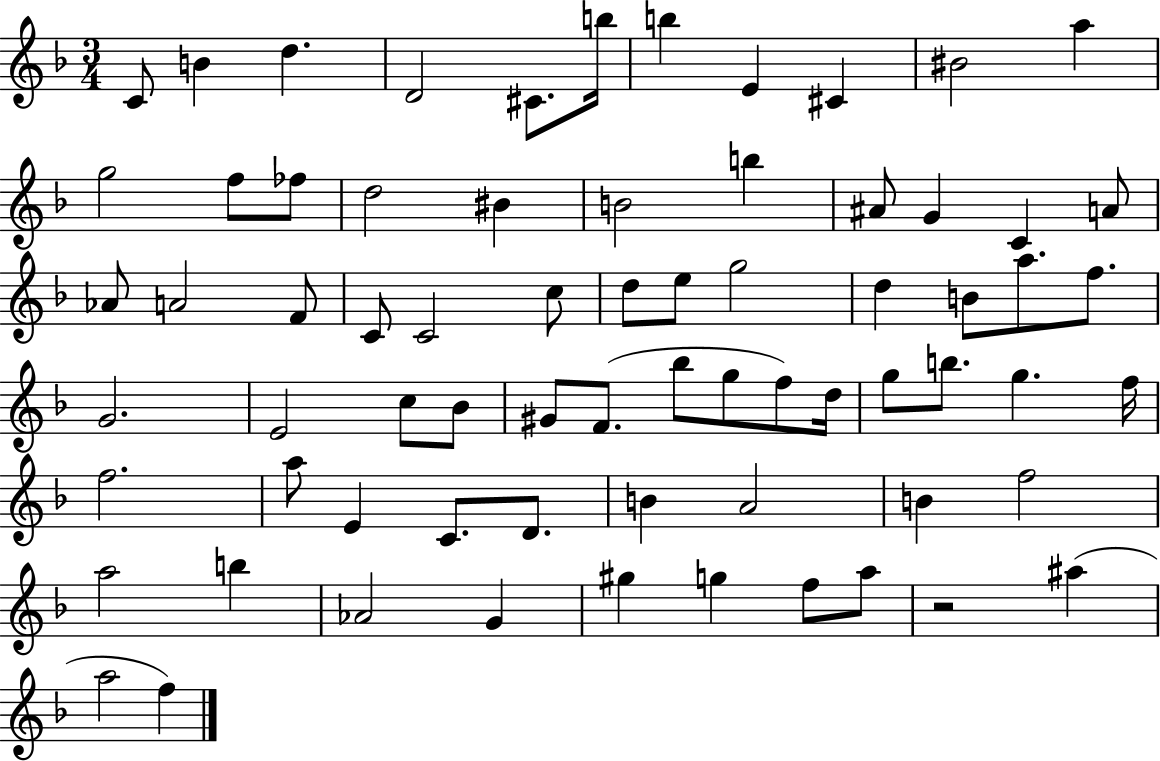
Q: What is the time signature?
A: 3/4